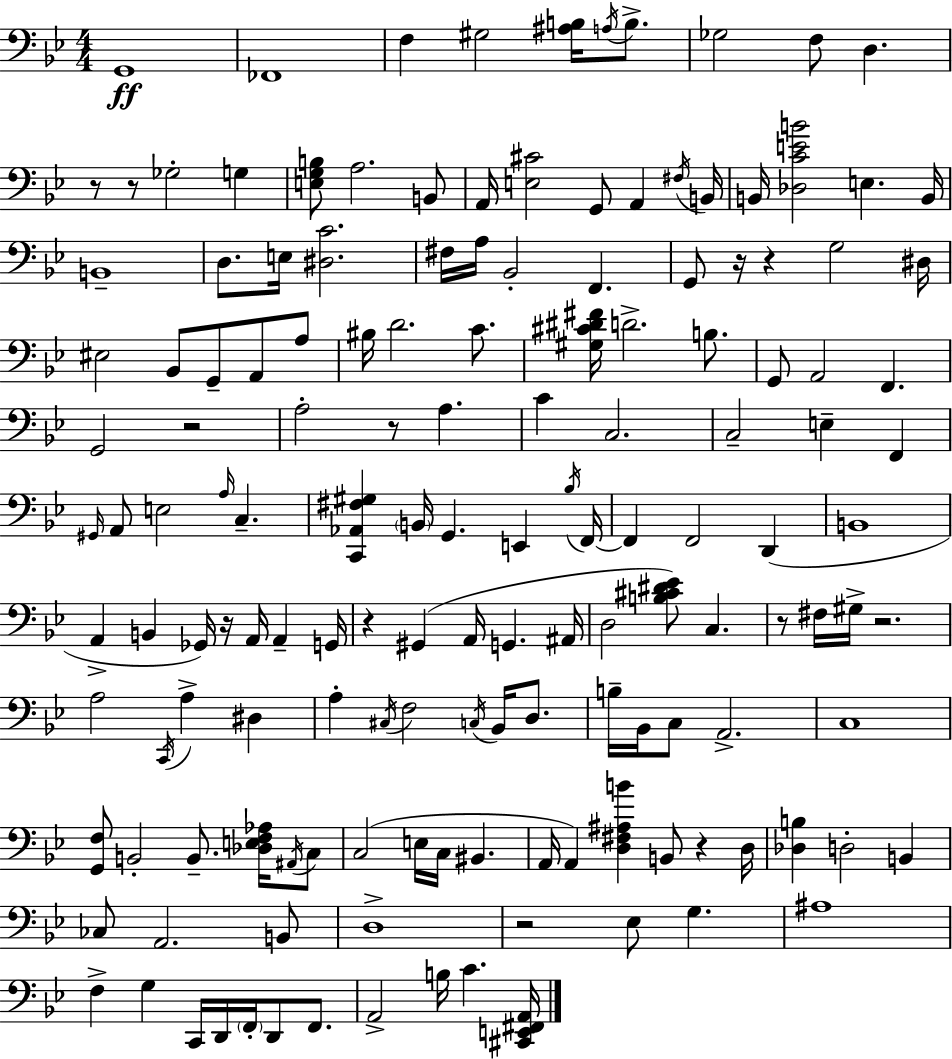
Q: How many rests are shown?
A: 12